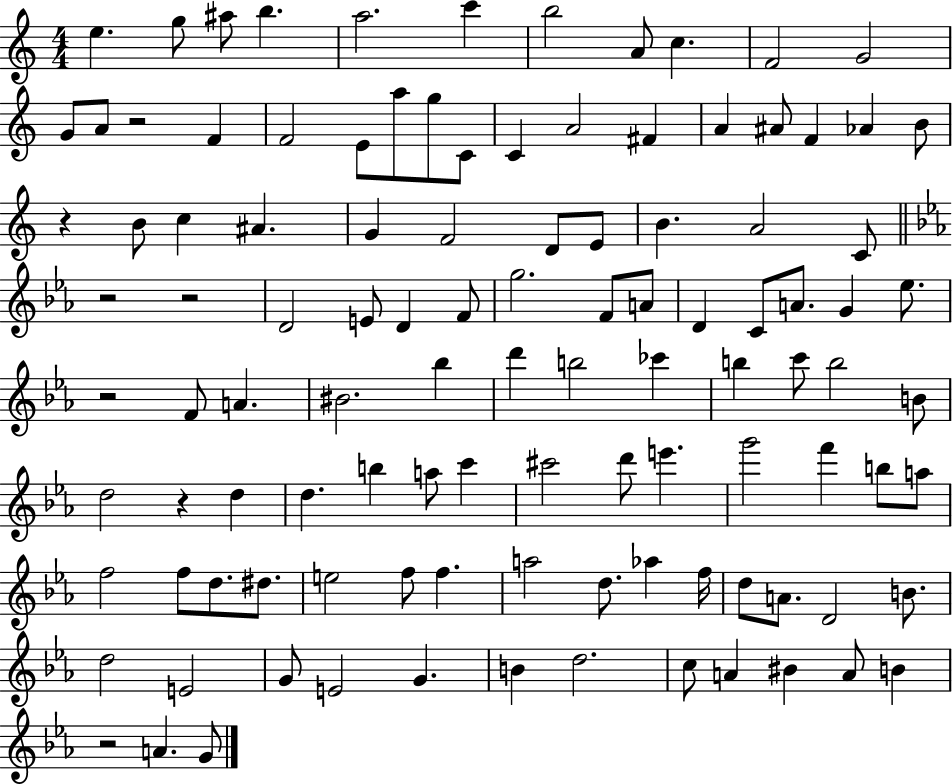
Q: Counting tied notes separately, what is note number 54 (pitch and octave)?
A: D6